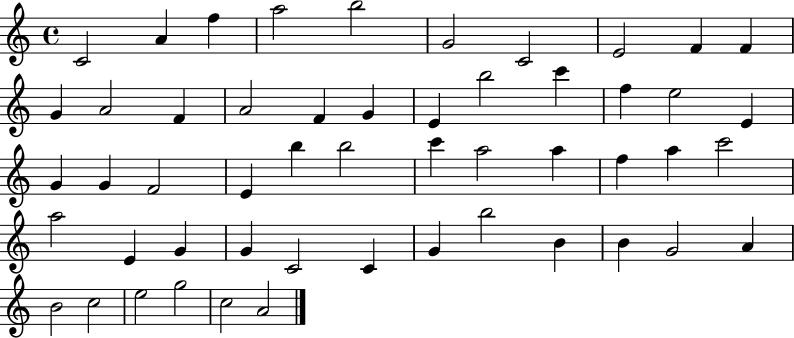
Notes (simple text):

C4/h A4/q F5/q A5/h B5/h G4/h C4/h E4/h F4/q F4/q G4/q A4/h F4/q A4/h F4/q G4/q E4/q B5/h C6/q F5/q E5/h E4/q G4/q G4/q F4/h E4/q B5/q B5/h C6/q A5/h A5/q F5/q A5/q C6/h A5/h E4/q G4/q G4/q C4/h C4/q G4/q B5/h B4/q B4/q G4/h A4/q B4/h C5/h E5/h G5/h C5/h A4/h